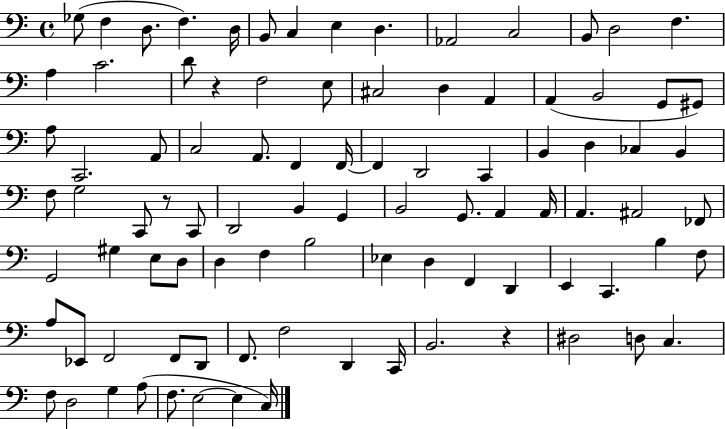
{
  \clef bass
  \time 4/4
  \defaultTimeSignature
  \key c \major
  ges8( f4 d8. f4.) d16 | b,8 c4 e4 d4. | aes,2 c2 | b,8 d2 f4. | \break a4 c'2. | d'8 r4 f2 e8 | cis2 d4 a,4 | a,4( b,2 g,8 gis,8) | \break a8 c,2. a,8 | c2 a,8. f,4 f,16~ | f,4 d,2 c,4 | b,4 d4 ces4 b,4 | \break f8 g2 c,8 r8 c,8 | d,2 b,4 g,4 | b,2 g,8. a,4 a,16 | a,4. ais,2 fes,8 | \break g,2 gis4 e8 d8 | d4 f4 b2 | ees4 d4 f,4 d,4 | e,4 c,4. b4 f8 | \break a8 ees,8 f,2 f,8 d,8 | f,8. f2 d,4 c,16 | b,2. r4 | dis2 d8 c4. | \break f8 d2 g4 a8( | f8. e2~ e4 c16) | \bar "|."
}